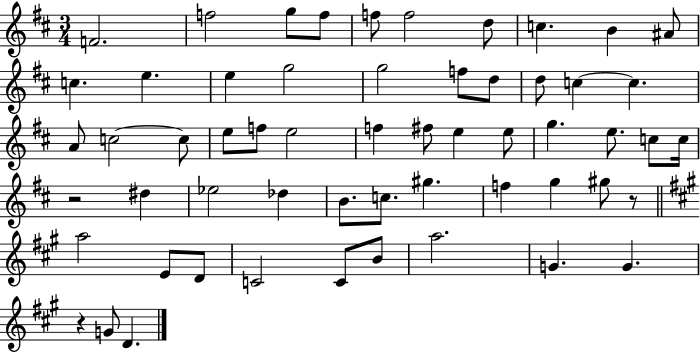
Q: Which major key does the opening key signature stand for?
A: D major